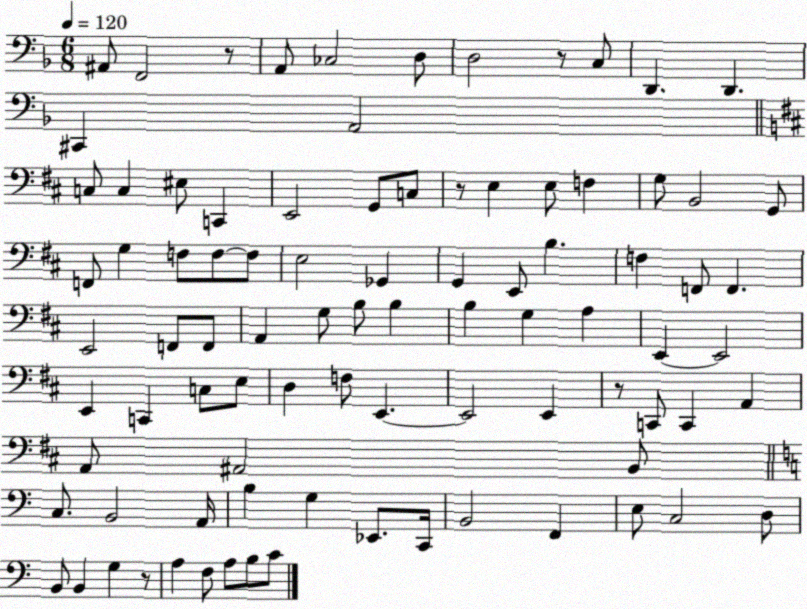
X:1
T:
M:6/8
L:1/8
Q:1/4=120
K:F clef=bass
^A,, F,,4 z | A,, _C,4 D, | D,4 z C, | D,,3 D,,3 |
^C,,2 A,,4 ||
K:D clef=bass
=C, =C,2 ^E, =C,,2 | E,,4 G,, =C, | z E,2 E, =F,2 | G, B,,4 G,, |
=F,, G,2 =F, =F,- =F, | E,4 _G,,2 | G,,2 E,, B,3 | =F,2 =F,, =F,,3 |
E,,4 =F,, =F,, | A,,2 G, B, B,2 | B,2 G,2 A,2 | E,,2- E,,4 |
E,,2 =C,,2 =C, E, | D,2 =F, E,,3- | E,,4 E,,2 | z =C,, =C,,2 A,,2 |
A,, ^A,,4 B,, ||
K:C clef=bass
C,3/2 B,,4 A,,/2 | B,2 G,2 _E,,3/2 C,,/2 | B,,4 F,,2 | E, C,4 D, |
B,, B,,2 G,2 z | A,2 F, A, B, C |]